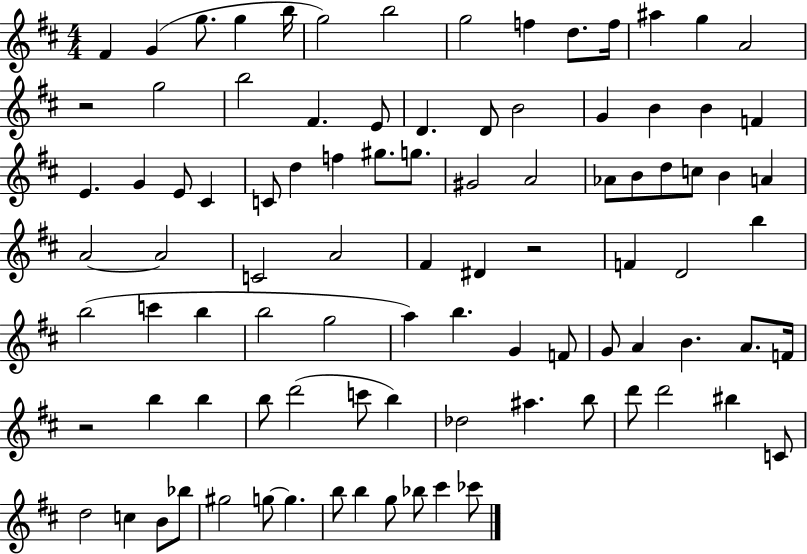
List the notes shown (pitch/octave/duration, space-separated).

F#4/q G4/q G5/e. G5/q B5/s G5/h B5/h G5/h F5/q D5/e. F5/s A#5/q G5/q A4/h R/h G5/h B5/h F#4/q. E4/e D4/q. D4/e B4/h G4/q B4/q B4/q F4/q E4/q. G4/q E4/e C#4/q C4/e D5/q F5/q G#5/e. G5/e. G#4/h A4/h Ab4/e B4/e D5/e C5/e B4/q A4/q A4/h A4/h C4/h A4/h F#4/q D#4/q R/h F4/q D4/h B5/q B5/h C6/q B5/q B5/h G5/h A5/q B5/q. G4/q F4/e G4/e A4/q B4/q. A4/e. F4/s R/h B5/q B5/q B5/e D6/h C6/e B5/q Db5/h A#5/q. B5/e D6/e D6/h B#5/q C4/e D5/h C5/q B4/e Bb5/e G#5/h G5/e G5/q. B5/e B5/q G5/e Bb5/e C#6/q Cb6/e